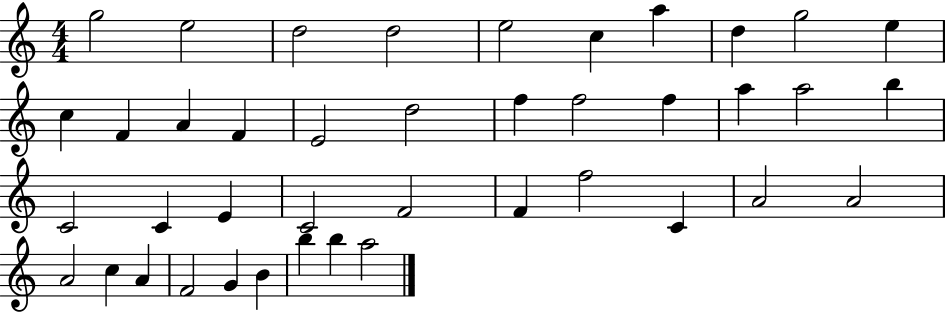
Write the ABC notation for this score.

X:1
T:
M:4/4
L:1/8
K:C
g4 e4 | d4 d4 | e4 c2 a2 | d2 g4 e2 |
c2 F2 A2 F2 | E4 d4 | f2 f4 f2 | a2 a4 b2 |
C4 C2 E2 | C4 F4 | F2 f4 C2 | A4 A4 |
A4 c2 A2 | F4 G2 B2 | b2 b2 a4 |]